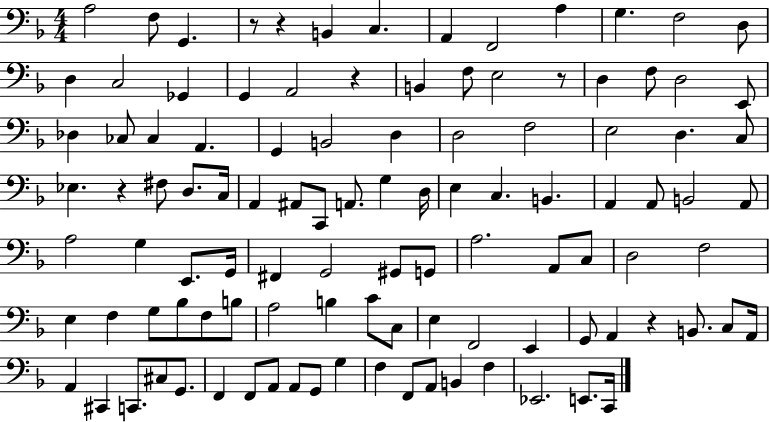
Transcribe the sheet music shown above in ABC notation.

X:1
T:
M:4/4
L:1/8
K:F clef=bass
A,4 F, G,,3 | z z2 =B,,2 C,3 | A,,2 F,,4 A,2 | G,3 F,4 D, |
D,2 C,4 _G,,2 | G,,2 A,,4 z2 | =B,,2 F, E,4 z | D,2 F, D,4 E,, |
_D,2 _C, _C,2 A,,3 | G,,2 =B,,4 D,2 | D,4 F,4 | E,4 D,3 C, |
_E,3 z2 ^F, D,3/2 C,/2 | A,,2 ^A,, C,, =A,,3/2 G,2 D,/2 | E,2 C,3 =B,,3 | A,,2 A,, =B,,4 A,, |
A,4 G,2 E,,3/2 G,,/2 | ^F,,2 G,,4 ^G,, =G,, | A,6 A,, C, | D,4 F,4 |
E,2 F,2 G, B, F, =B, | A,4 =B,2 C C, | E,2 F,,4 E,,2 | G,, A,,2 z2 =B,,3/2 C, A,,/2 |
A,,2 ^C,,2 =C,,3/2 ^C, G,,3/2 | F,,2 F,, A,, A,, G,, G,2 | F,2 F,, A,, =B,,2 F,2 | _E,,6 =E,,3/2 C,,/2 |]